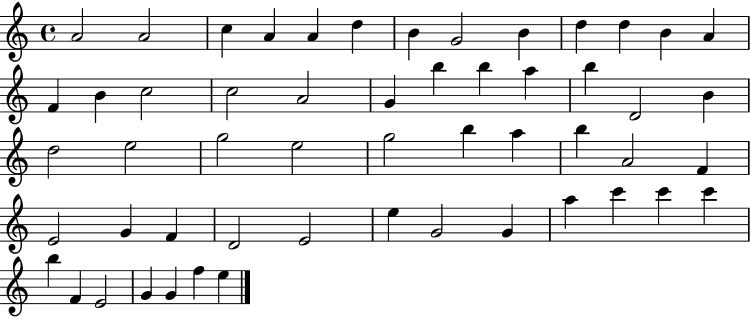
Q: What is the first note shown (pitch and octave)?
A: A4